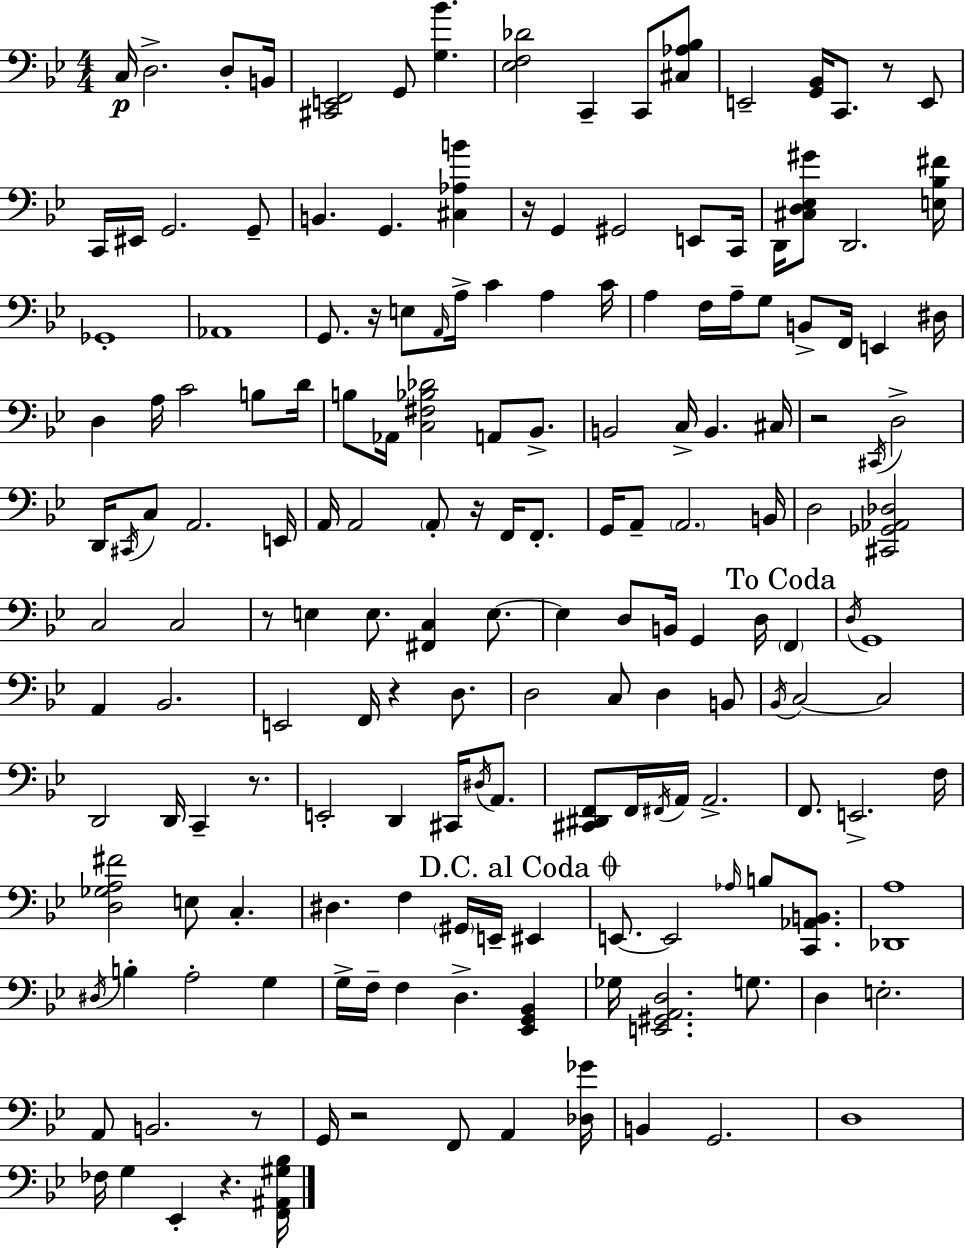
C3/s D3/h. D3/e B2/s [C#2,E2,F2]/h G2/e [G3,Bb4]/q. [Eb3,F3,Db4]/h C2/q C2/e [C#3,Ab3,Bb3]/e E2/h [G2,Bb2]/s C2/e. R/e E2/e C2/s E#2/s G2/h. G2/e B2/q. G2/q. [C#3,Ab3,B4]/q R/s G2/q G#2/h E2/e C2/s D2/s [C#3,D3,Eb3,G#4]/e D2/h. [E3,Bb3,F#4]/s Gb2/w Ab2/w G2/e. R/s E3/e {A2/s} A3/s C4/q A3/q C4/s A3/q F3/s A3/s G3/e B2/e F2/s E2/q D#3/s D3/q A3/s C4/h B3/e D4/s B3/e Ab2/s [C3,F#3,Bb3,Db4]/h A2/e Bb2/e. B2/h C3/s B2/q. C#3/s R/h {C#2/s} D3/h D2/s {C#2/s} C3/e A2/h. E2/s A2/s A2/h A2/e R/s F2/s F2/e. G2/s A2/e A2/h. B2/s D3/h [C#2,Gb2,Ab2,Db3]/h C3/h C3/h R/e E3/q E3/e. [F#2,C3]/q E3/e. E3/q D3/e B2/s G2/q D3/s F2/q {D3/s} G2/w A2/q Bb2/h. E2/h F2/s R/q D3/e. D3/h C3/e D3/q B2/e {Bb2/s} C3/h C3/h D2/h D2/s C2/q R/e. E2/h D2/q C#2/s {D#3/s} A2/e. [C#2,D#2,F2]/e F2/s {F#2/s} A2/s A2/h. F2/e. E2/h. F3/s [D3,Gb3,A3,F#4]/h E3/e C3/q. D#3/q. F3/q G#2/s E2/s E#2/q E2/e. E2/h {Ab3/s} B3/e [C2,Ab2,B2]/e. [Db2,A3]/w {D#3/s} B3/q A3/h G3/q G3/s F3/s F3/q D3/q. [Eb2,G2,Bb2]/q Gb3/s [E2,G#2,A2,D3]/h. G3/e. D3/q E3/h. A2/e B2/h. R/e G2/s R/h F2/e A2/q [Db3,Gb4]/s B2/q G2/h. D3/w Fb3/s G3/q Eb2/q R/q. [F2,A#2,G#3,Bb3]/s